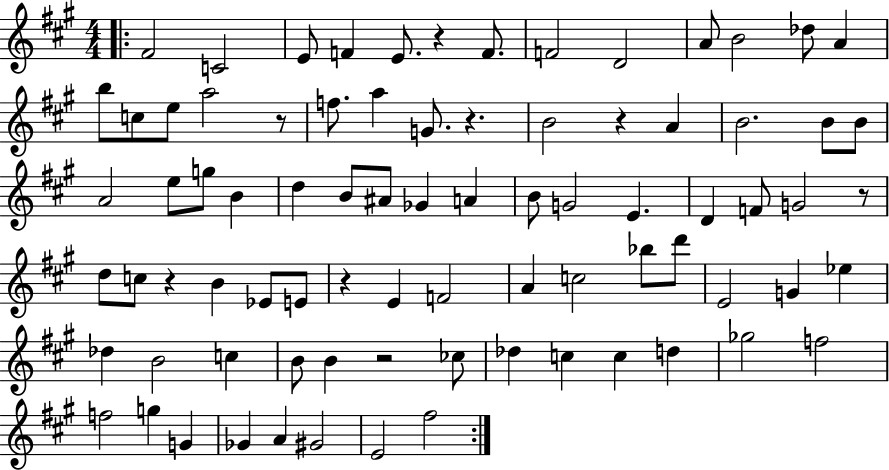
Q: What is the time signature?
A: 4/4